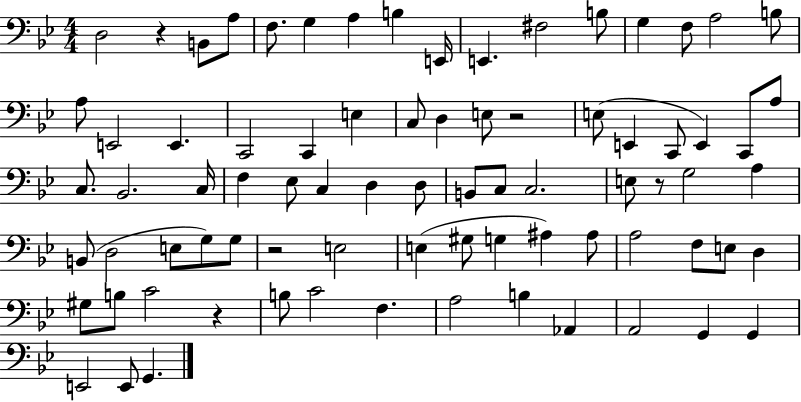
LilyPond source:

{
  \clef bass
  \numericTimeSignature
  \time 4/4
  \key bes \major
  d2 r4 b,8 a8 | f8. g4 a4 b4 e,16 | e,4. fis2 b8 | g4 f8 a2 b8 | \break a8 e,2 e,4. | c,2 c,4 e4 | c8 d4 e8 r2 | e8( e,4 c,8 e,4) c,8 a8 | \break c8. bes,2. c16 | f4 ees8 c4 d4 d8 | b,8 c8 c2. | e8 r8 g2 a4 | \break b,8( d2 e8 g8) g8 | r2 e2 | e4( gis8 g4 ais4) ais8 | a2 f8 e8 d4 | \break gis8 b8 c'2 r4 | b8 c'2 f4. | a2 b4 aes,4 | a,2 g,4 g,4 | \break e,2 e,8 g,4. | \bar "|."
}